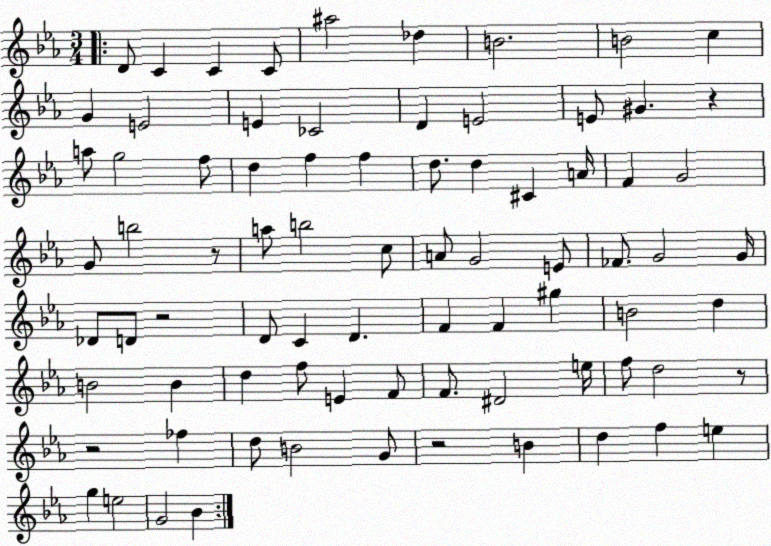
X:1
T:
M:3/4
L:1/8
K:Eb
|: D C2 C2 C | ^a4 _d2 | =B6 | =B4 c2 |
G2 =E4 | =E2 _C4 | D2 =E4 | =E ^G3 z2 |
=a g4 f | d2 f2 f2 | d3/2 d2 ^C2 =A/2 | F2 G4 |
G =b4 z | =a =b4 c | =A G4 =E | _F3/2 G4 G/2 |
_D =D z4 | D C2 D3 | F2 F2 ^g2 | =B4 d2 |
=B4 =B2 | d2 f =E2 F | F3/2 ^D4 =e/2 | f d4 z |
z4 _f2 | d =B4 G | z4 =B2 | d2 f2 =e2 |
g2 =e4 | G4 B2 :|